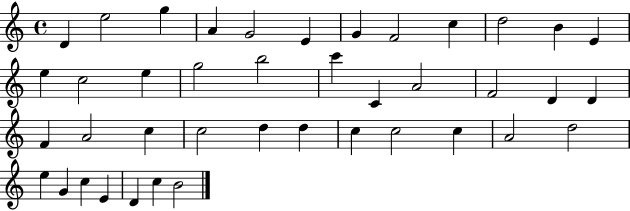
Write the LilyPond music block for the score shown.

{
  \clef treble
  \time 4/4
  \defaultTimeSignature
  \key c \major
  d'4 e''2 g''4 | a'4 g'2 e'4 | g'4 f'2 c''4 | d''2 b'4 e'4 | \break e''4 c''2 e''4 | g''2 b''2 | c'''4 c'4 a'2 | f'2 d'4 d'4 | \break f'4 a'2 c''4 | c''2 d''4 d''4 | c''4 c''2 c''4 | a'2 d''2 | \break e''4 g'4 c''4 e'4 | d'4 c''4 b'2 | \bar "|."
}